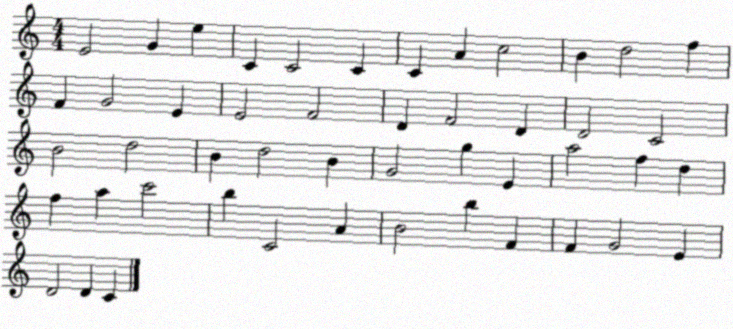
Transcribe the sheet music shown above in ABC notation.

X:1
T:
M:4/4
L:1/8
K:C
E4 G2 e2 | C2 C4 C2 | C2 A2 c4 | B2 d4 f2 |
F2 G4 E2 | E4 F4 | D2 F4 D2 | D4 C4 |
B4 d4 | B2 d4 B2 | G4 g2 E2 | a4 f2 d2 |
f2 a2 c'4 | b2 C4 A2 | B4 b2 F2 | F2 G4 E2 |
D4 D2 C2 |]